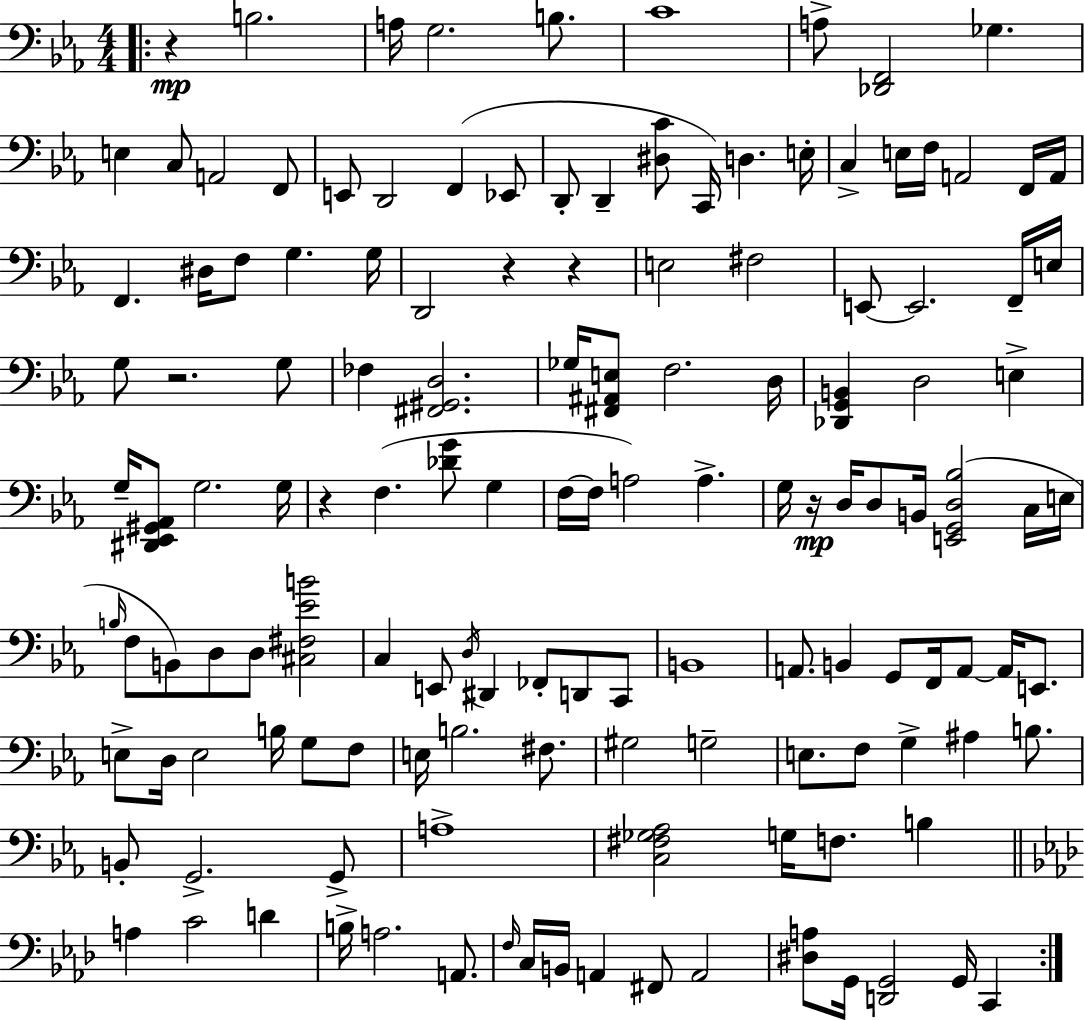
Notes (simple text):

R/q B3/h. A3/s G3/h. B3/e. C4/w A3/e [Db2,F2]/h Gb3/q. E3/q C3/e A2/h F2/e E2/e D2/h F2/q Eb2/e D2/e D2/q [D#3,C4]/e C2/s D3/q. E3/s C3/q E3/s F3/s A2/h F2/s A2/s F2/q. D#3/s F3/e G3/q. G3/s D2/h R/q R/q E3/h F#3/h E2/e E2/h. F2/s E3/s G3/e R/h. G3/e Fb3/q [F#2,G#2,D3]/h. Gb3/s [F#2,A#2,E3]/e F3/h. D3/s [Db2,G2,B2]/q D3/h E3/q G3/s [D#2,Eb2,G#2,Ab2]/e G3/h. G3/s R/q F3/q. [Db4,G4]/e G3/q F3/s F3/s A3/h A3/q. G3/s R/s D3/s D3/e B2/s [E2,G2,D3,Bb3]/h C3/s E3/s {B3/s} F3/e B2/e D3/e D3/e [C#3,F#3,Eb4,B4]/h C3/q E2/e {D3/s} D#2/q Fb2/e D2/e C2/e B2/w A2/e. B2/q G2/e F2/s A2/e A2/s E2/e. E3/e D3/s E3/h B3/s G3/e F3/e E3/s B3/h. F#3/e. G#3/h G3/h E3/e. F3/e G3/q A#3/q B3/e. B2/e G2/h. G2/e A3/w [C3,F#3,Gb3,Ab3]/h G3/s F3/e. B3/q A3/q C4/h D4/q B3/s A3/h. A2/e. {F3/s} C3/s B2/s A2/q F#2/e A2/h [D#3,A3]/e G2/s [D2,G2]/h G2/s C2/q